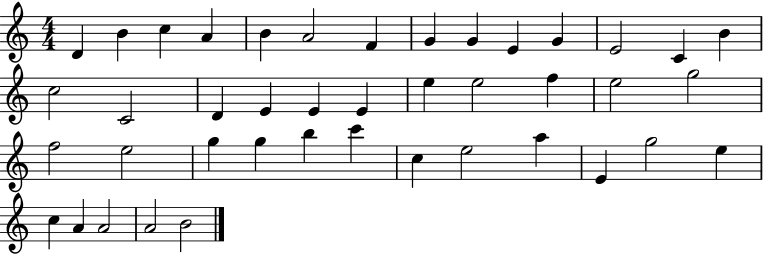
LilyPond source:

{
  \clef treble
  \numericTimeSignature
  \time 4/4
  \key c \major
  d'4 b'4 c''4 a'4 | b'4 a'2 f'4 | g'4 g'4 e'4 g'4 | e'2 c'4 b'4 | \break c''2 c'2 | d'4 e'4 e'4 e'4 | e''4 e''2 f''4 | e''2 g''2 | \break f''2 e''2 | g''4 g''4 b''4 c'''4 | c''4 e''2 a''4 | e'4 g''2 e''4 | \break c''4 a'4 a'2 | a'2 b'2 | \bar "|."
}